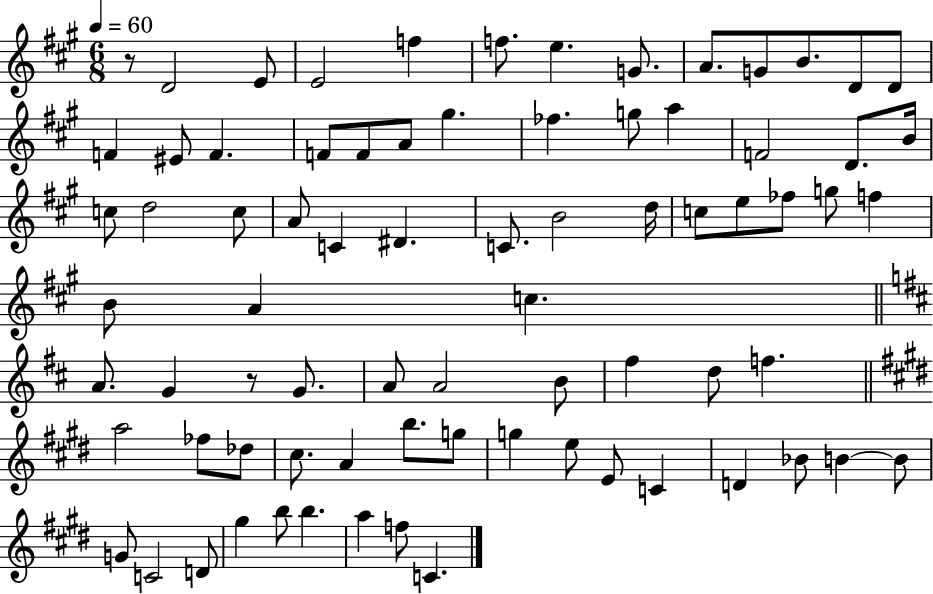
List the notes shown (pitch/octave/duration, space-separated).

R/e D4/h E4/e E4/h F5/q F5/e. E5/q. G4/e. A4/e. G4/e B4/e. D4/e D4/e F4/q E#4/e F4/q. F4/e F4/e A4/e G#5/q. Fb5/q. G5/e A5/q F4/h D4/e. B4/s C5/e D5/h C5/e A4/e C4/q D#4/q. C4/e. B4/h D5/s C5/e E5/e Fb5/e G5/e F5/q B4/e A4/q C5/q. A4/e. G4/q R/e G4/e. A4/e A4/h B4/e F#5/q D5/e F5/q. A5/h Fb5/e Db5/e C#5/e. A4/q B5/e. G5/e G5/q E5/e E4/e C4/q D4/q Bb4/e B4/q B4/e G4/e C4/h D4/e G#5/q B5/e B5/q. A5/q F5/e C4/q.